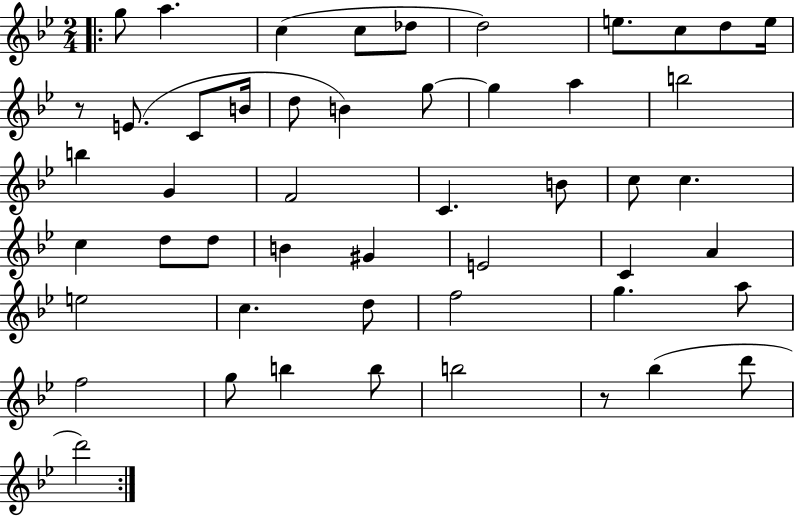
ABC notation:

X:1
T:
M:2/4
L:1/8
K:Bb
|: g a3 | (c2 c _d | d4) | =e3/2 c d =e/2 |
z (=E3/2 C =B/2 | d =B2) g- | g2 a2 | =b4 |
=b2 G2 | F4 | C3 =B | c c3 |
c2 d d | =B2 ^G2 | =E4 | C2 A2 |
=e4 | c3 d | f4 | g3 a |
f4 | g =b2 =b | =b4 | z (b2 d' |
d'4) :|